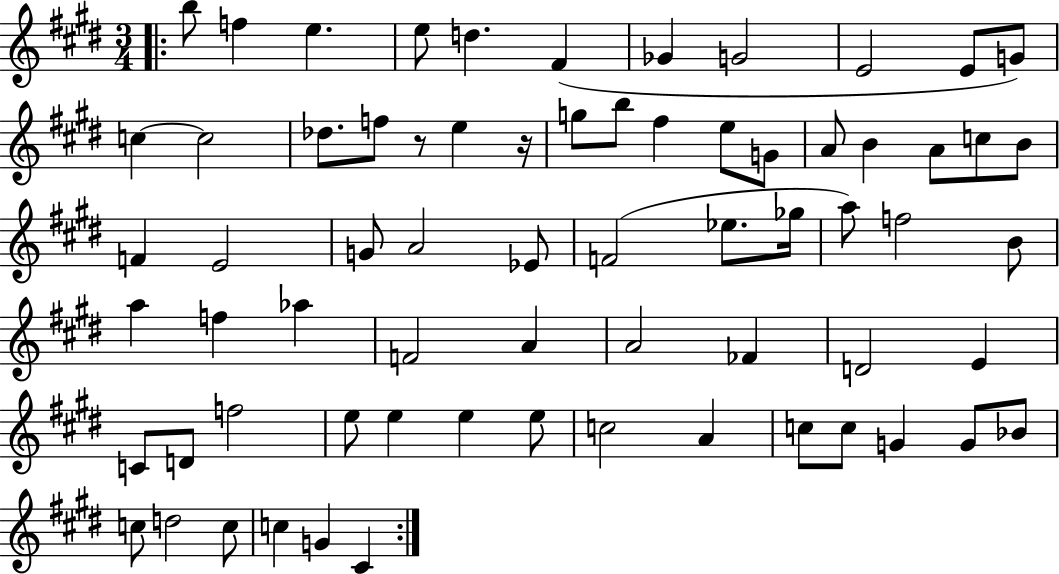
X:1
T:
M:3/4
L:1/8
K:E
|: b =f2 e3 | e =d3 (F2 | _G2 =G4 | E4 E =G) |
=c2- =c4 | _d3/2 =f z e2 z/2 | =g b f2 e =G | A B2 A =c B |
=F2 E4 | =G A4 _E | (=F4 _e3/2 _g/2 | a) =f4 B |
a2 =f2 _a2 | =F4 A2 | A4 _F2 | =D4 E2 |
=C =D =f4 | e e2 e2 e | =c4 A2 | =c =c =G2 =G _B |
=c =d4 =c | =c2 =G2 ^C2 :|